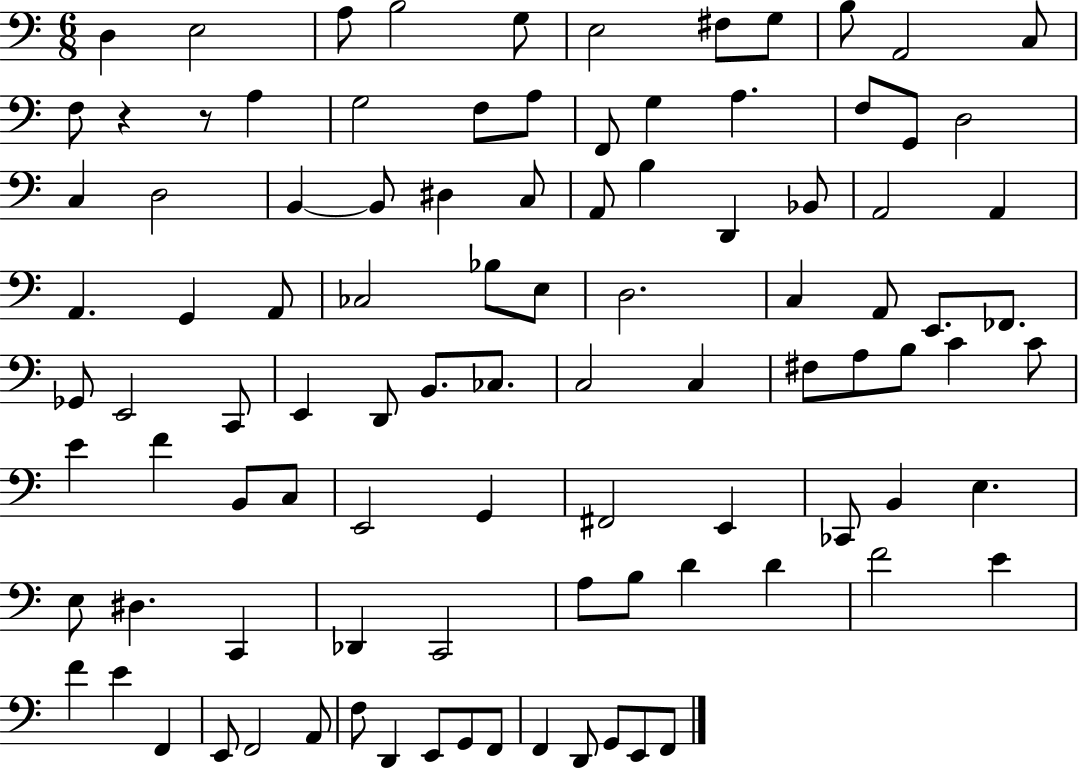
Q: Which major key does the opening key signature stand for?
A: C major